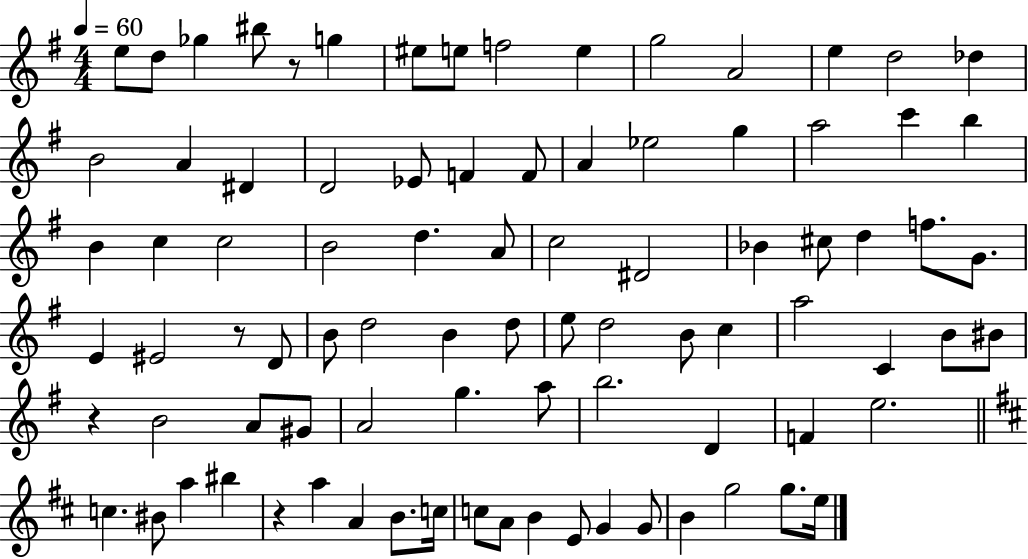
{
  \clef treble
  \numericTimeSignature
  \time 4/4
  \key g \major
  \tempo 4 = 60
  e''8 d''8 ges''4 bis''8 r8 g''4 | eis''8 e''8 f''2 e''4 | g''2 a'2 | e''4 d''2 des''4 | \break b'2 a'4 dis'4 | d'2 ees'8 f'4 f'8 | a'4 ees''2 g''4 | a''2 c'''4 b''4 | \break b'4 c''4 c''2 | b'2 d''4. a'8 | c''2 dis'2 | bes'4 cis''8 d''4 f''8. g'8. | \break e'4 eis'2 r8 d'8 | b'8 d''2 b'4 d''8 | e''8 d''2 b'8 c''4 | a''2 c'4 b'8 bis'8 | \break r4 b'2 a'8 gis'8 | a'2 g''4. a''8 | b''2. d'4 | f'4 e''2. | \break \bar "||" \break \key d \major c''4. bis'8 a''4 bis''4 | r4 a''4 a'4 b'8. c''16 | c''8 a'8 b'4 e'8 g'4 g'8 | b'4 g''2 g''8. e''16 | \break \bar "|."
}